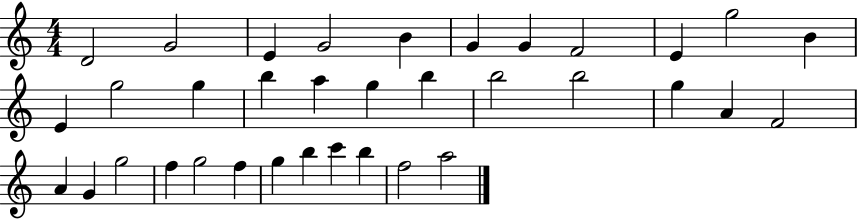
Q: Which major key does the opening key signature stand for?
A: C major